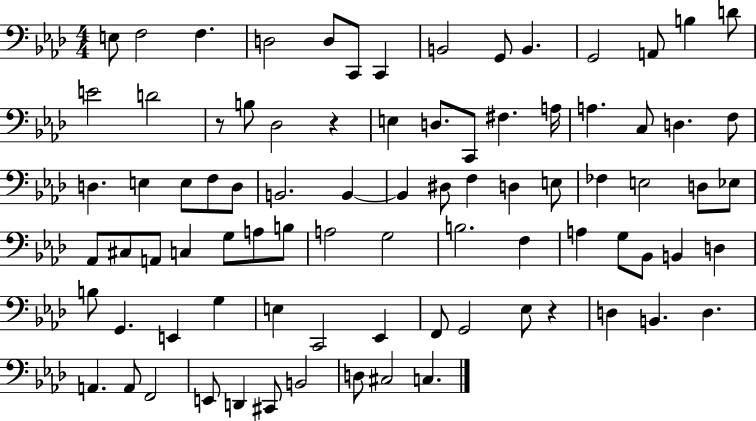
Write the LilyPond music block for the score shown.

{
  \clef bass
  \numericTimeSignature
  \time 4/4
  \key aes \major
  e8 f2 f4. | d2 d8 c,8 c,4 | b,2 g,8 b,4. | g,2 a,8 b4 d'8 | \break e'2 d'2 | r8 b8 des2 r4 | e4 d8. c,8 fis4. a16 | a4. c8 d4. f8 | \break d4. e4 e8 f8 d8 | b,2. b,4~ | b,4 dis8 f4 d4 e8 | fes4 e2 d8 ees8 | \break aes,8 cis8 a,8 c4 g8 a8 b8 | a2 g2 | b2. f4 | a4 g8 bes,8 b,4 d4 | \break b8 g,4. e,4 g4 | e4 c,2 ees,4 | f,8 g,2 ees8 r4 | d4 b,4. d4. | \break a,4. a,8 f,2 | e,8 d,4 cis,8 b,2 | d8 cis2 c4. | \bar "|."
}